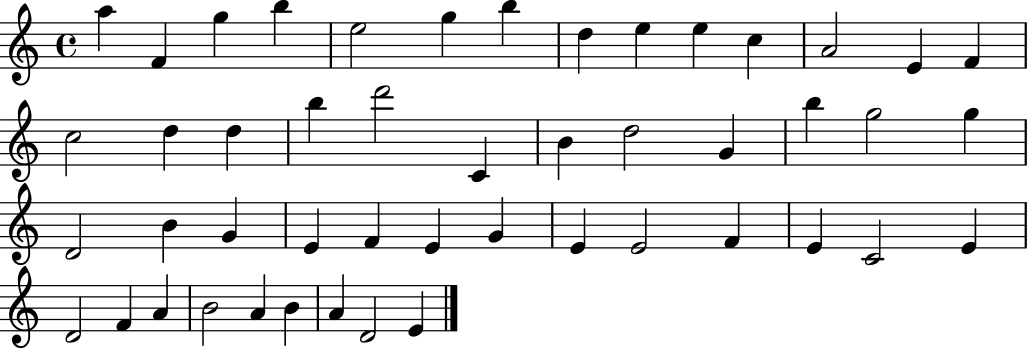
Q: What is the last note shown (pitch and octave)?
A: E4